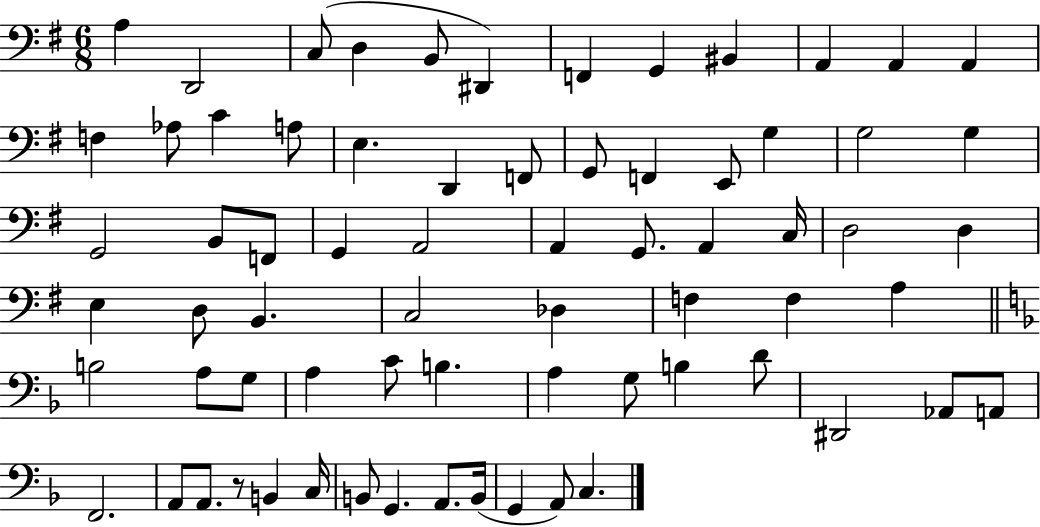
A3/q D2/h C3/e D3/q B2/e D#2/q F2/q G2/q B#2/q A2/q A2/q A2/q F3/q Ab3/e C4/q A3/e E3/q. D2/q F2/e G2/e F2/q E2/e G3/q G3/h G3/q G2/h B2/e F2/e G2/q A2/h A2/q G2/e. A2/q C3/s D3/h D3/q E3/q D3/e B2/q. C3/h Db3/q F3/q F3/q A3/q B3/h A3/e G3/e A3/q C4/e B3/q. A3/q G3/e B3/q D4/e D#2/h Ab2/e A2/e F2/h. A2/e A2/e. R/e B2/q C3/s B2/e G2/q. A2/e. B2/s G2/q A2/e C3/q.